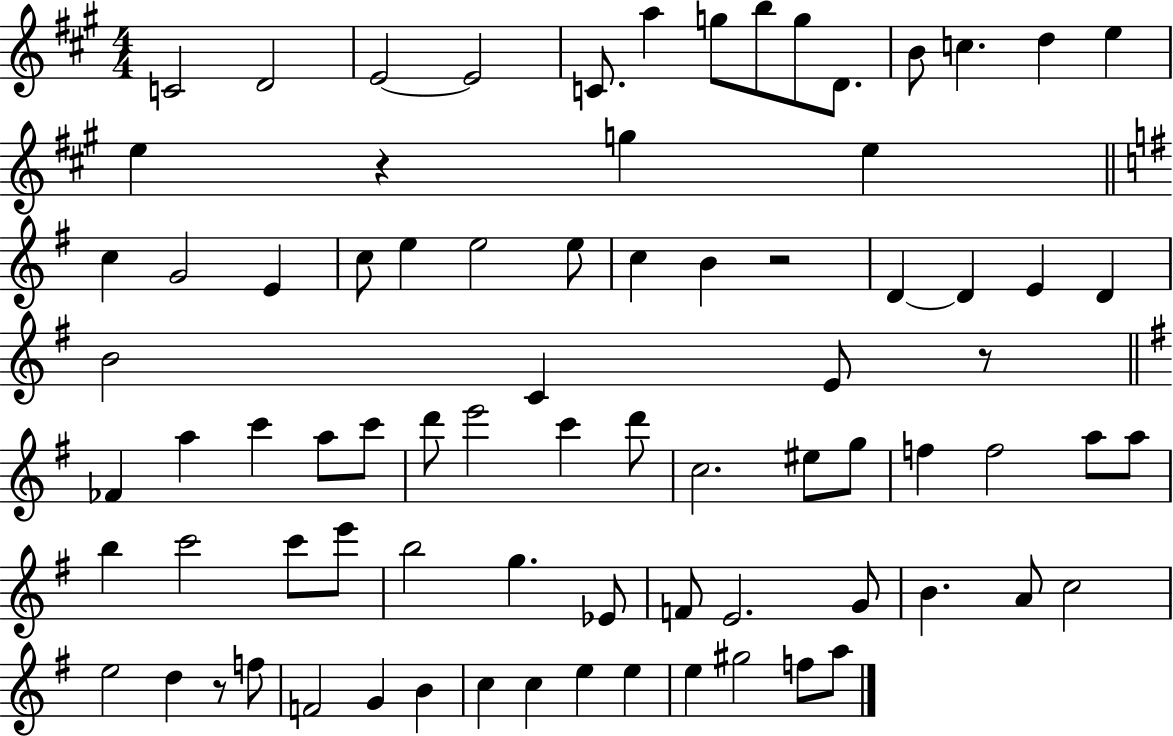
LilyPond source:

{
  \clef treble
  \numericTimeSignature
  \time 4/4
  \key a \major
  c'2 d'2 | e'2~ e'2 | c'8. a''4 g''8 b''8 g''8 d'8. | b'8 c''4. d''4 e''4 | \break e''4 r4 g''4 e''4 | \bar "||" \break \key g \major c''4 g'2 e'4 | c''8 e''4 e''2 e''8 | c''4 b'4 r2 | d'4~ d'4 e'4 d'4 | \break b'2 c'4 e'8 r8 | \bar "||" \break \key g \major fes'4 a''4 c'''4 a''8 c'''8 | d'''8 e'''2 c'''4 d'''8 | c''2. eis''8 g''8 | f''4 f''2 a''8 a''8 | \break b''4 c'''2 c'''8 e'''8 | b''2 g''4. ees'8 | f'8 e'2. g'8 | b'4. a'8 c''2 | \break e''2 d''4 r8 f''8 | f'2 g'4 b'4 | c''4 c''4 e''4 e''4 | e''4 gis''2 f''8 a''8 | \break \bar "|."
}